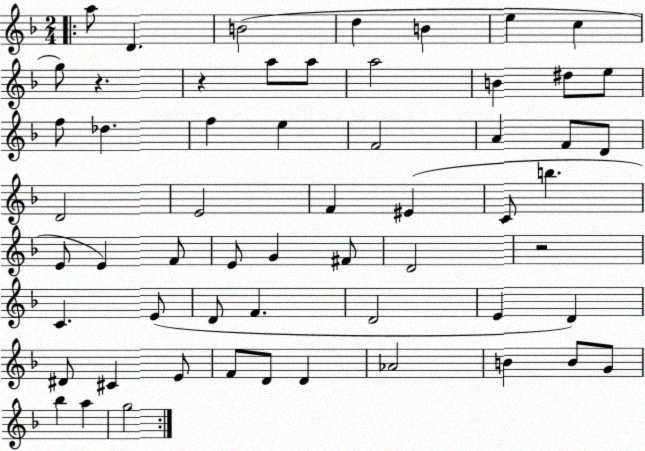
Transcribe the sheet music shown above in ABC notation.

X:1
T:
M:2/4
L:1/8
K:F
|: a D3 | (=B4 | d2 =B2 | e2 c2 |
g) z3 | z2 a a | a4 | =B2 ^d e |
f _d3 | f2 e2 | F4 | A2 F D |
D4 | E4 | F2 (^E2 | C =b3 |
E E2) F | E G2 ^F | D4 | z4 |
C3 (E | D F3 | D4 | E2 D2) |
^D ^C2 E | F D D2 | _A4 | =B2 =B G |
b2 a2 | g4 :|